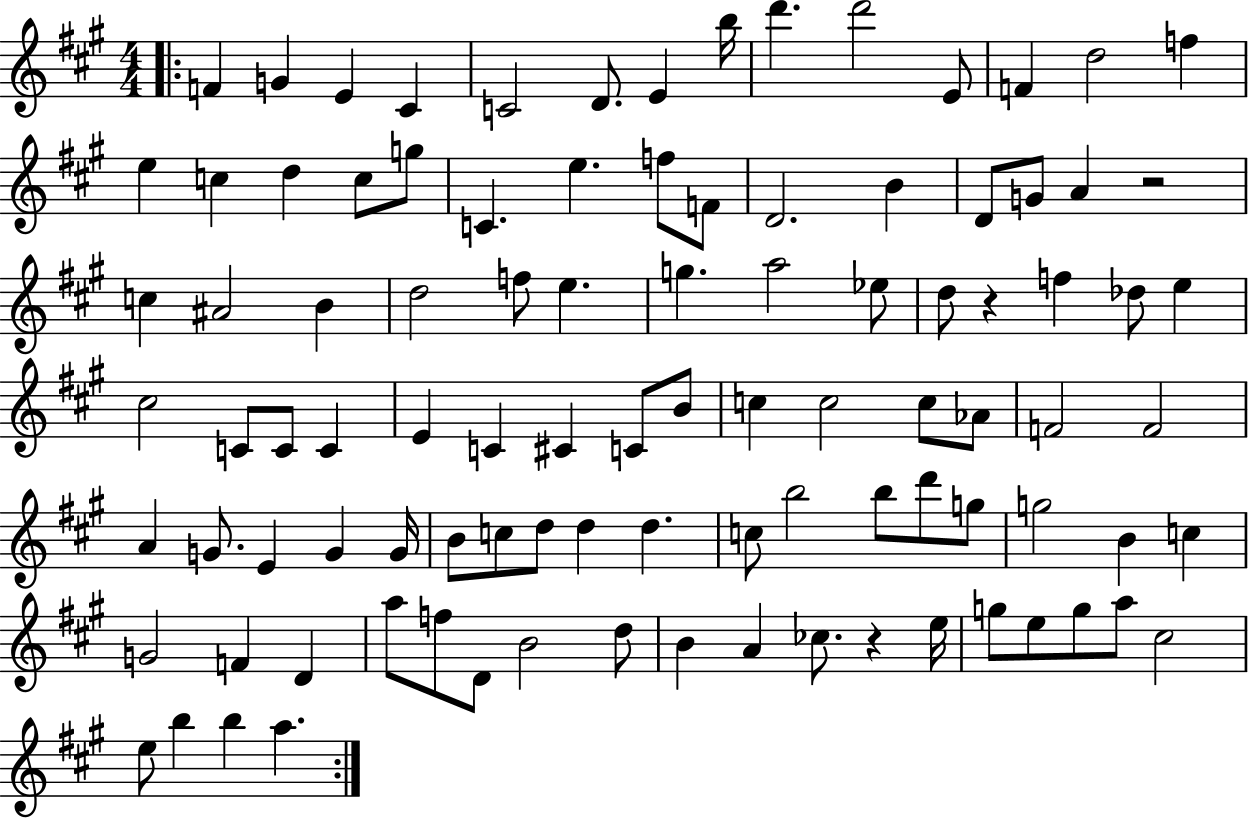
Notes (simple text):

F4/q G4/q E4/q C#4/q C4/h D4/e. E4/q B5/s D6/q. D6/h E4/e F4/q D5/h F5/q E5/q C5/q D5/q C5/e G5/e C4/q. E5/q. F5/e F4/e D4/h. B4/q D4/e G4/e A4/q R/h C5/q A#4/h B4/q D5/h F5/e E5/q. G5/q. A5/h Eb5/e D5/e R/q F5/q Db5/e E5/q C#5/h C4/e C4/e C4/q E4/q C4/q C#4/q C4/e B4/e C5/q C5/h C5/e Ab4/e F4/h F4/h A4/q G4/e. E4/q G4/q G4/s B4/e C5/e D5/e D5/q D5/q. C5/e B5/h B5/e D6/e G5/e G5/h B4/q C5/q G4/h F4/q D4/q A5/e F5/e D4/e B4/h D5/e B4/q A4/q Cb5/e. R/q E5/s G5/e E5/e G5/e A5/e C#5/h E5/e B5/q B5/q A5/q.